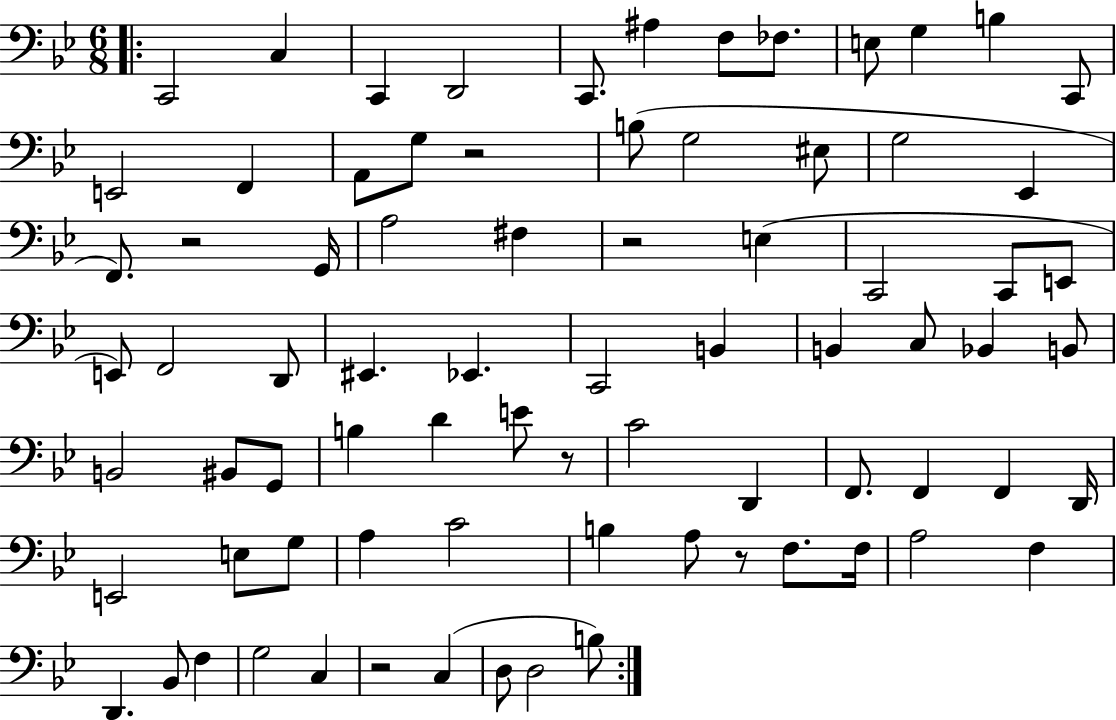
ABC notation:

X:1
T:
M:6/8
L:1/8
K:Bb clef=bass
|: C,,4 C,2 | C,,2 D,,4 | C,,3/2 ^A,2 F, _F,3/2 | =E, G,2 =B,2 C,, |
=E,,4 F,,2 | A,, G, z4 | (=B, G,4 ^E, | G,4 E,,2 |
F,,3/2) z4 G,,/2 | A,4 ^F,2 | z4 (=E,2 | C,,4 C,, =E,, |
=E,,) F,,4 D,, | ^E,,3 _E,,3 | C,,4 =B,,2 | =B,,2 C, _B,,2 =B,, |
=B,,4 ^B,, G,, | =B,2 D2 =E z | C4 D,,2 | F,,3/2 F,,2 F,,2 D,,/2 |
=E,,4 =E, G, | A,2 C4 | =B,2 A, z F,3/2 F,/2 | A,4 F,2 |
D,,3 B,, F,2 | G,4 C,2 | z4 (C,2 | D, D,4 =B,) :|